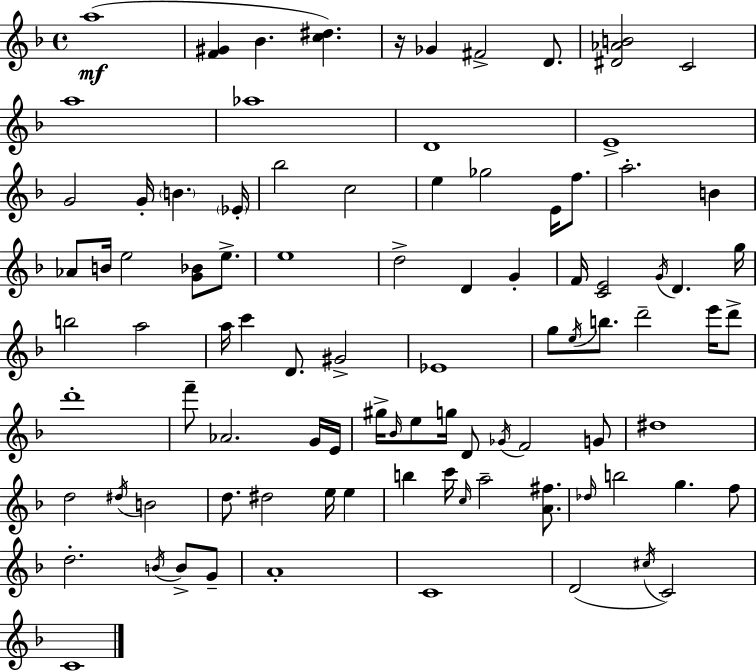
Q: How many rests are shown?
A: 1